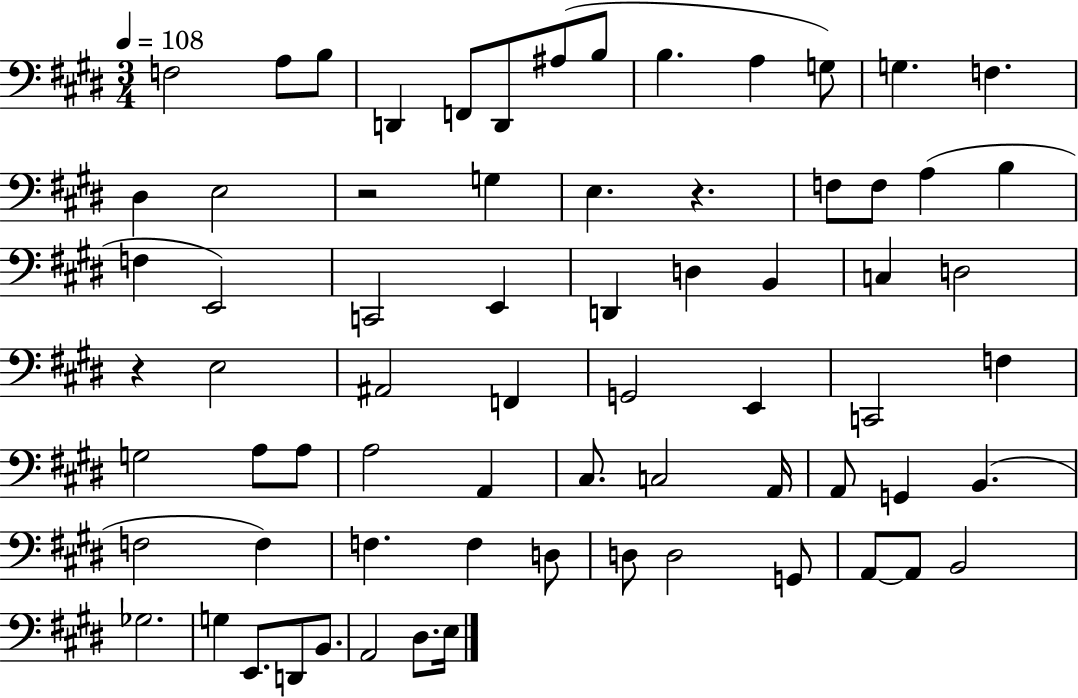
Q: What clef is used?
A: bass